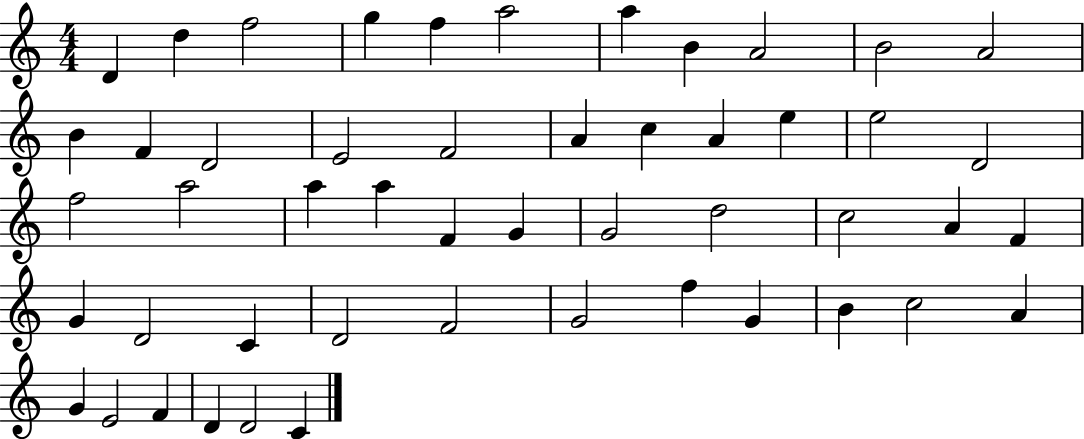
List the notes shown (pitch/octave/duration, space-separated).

D4/q D5/q F5/h G5/q F5/q A5/h A5/q B4/q A4/h B4/h A4/h B4/q F4/q D4/h E4/h F4/h A4/q C5/q A4/q E5/q E5/h D4/h F5/h A5/h A5/q A5/q F4/q G4/q G4/h D5/h C5/h A4/q F4/q G4/q D4/h C4/q D4/h F4/h G4/h F5/q G4/q B4/q C5/h A4/q G4/q E4/h F4/q D4/q D4/h C4/q